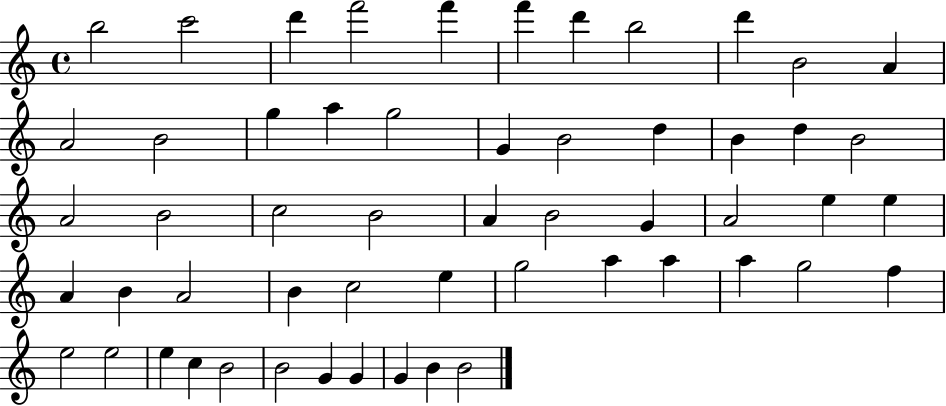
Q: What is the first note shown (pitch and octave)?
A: B5